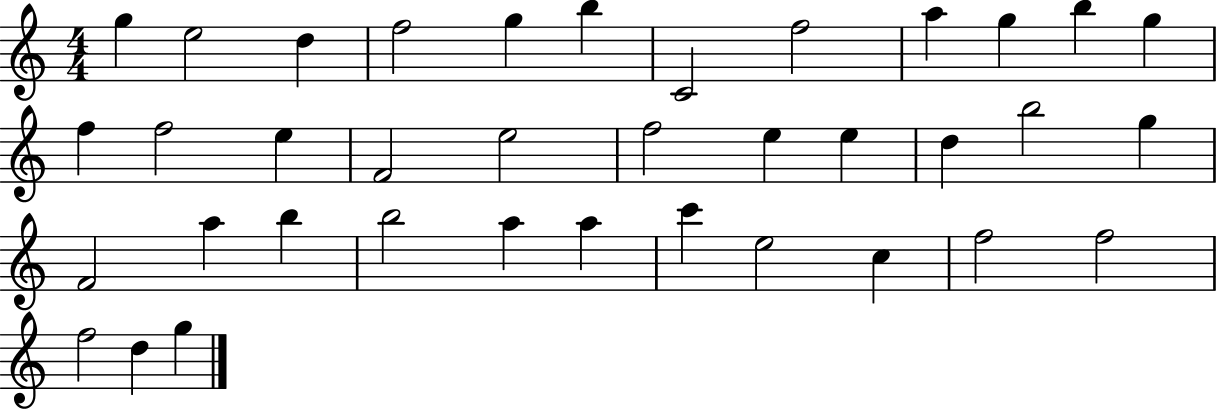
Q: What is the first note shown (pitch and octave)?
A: G5